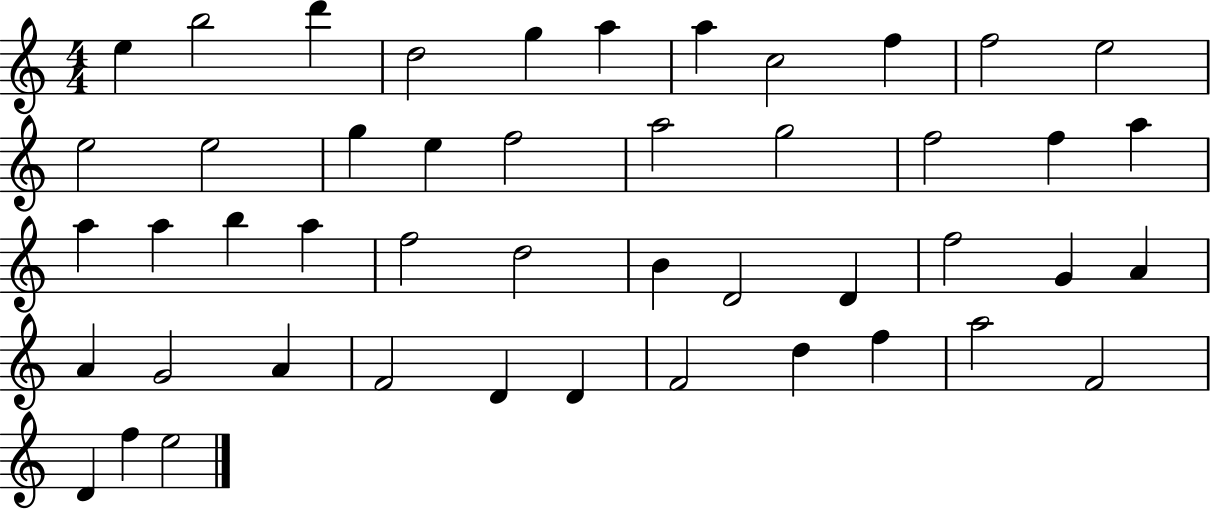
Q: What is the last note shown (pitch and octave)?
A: E5